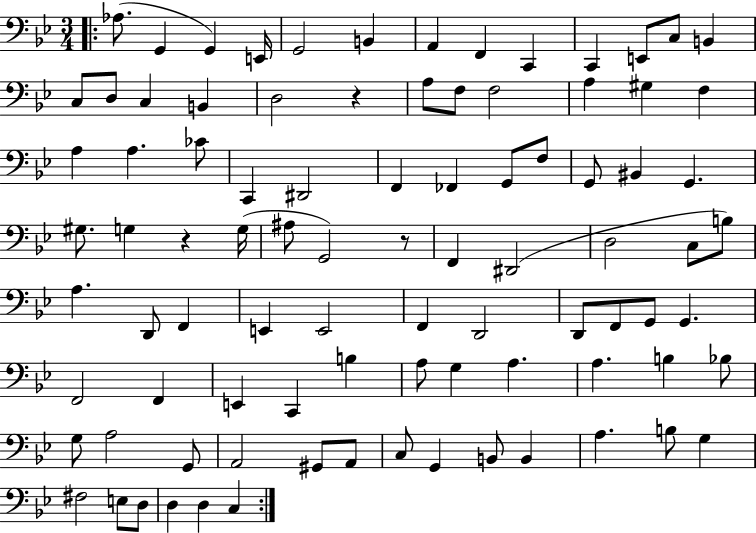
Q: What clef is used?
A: bass